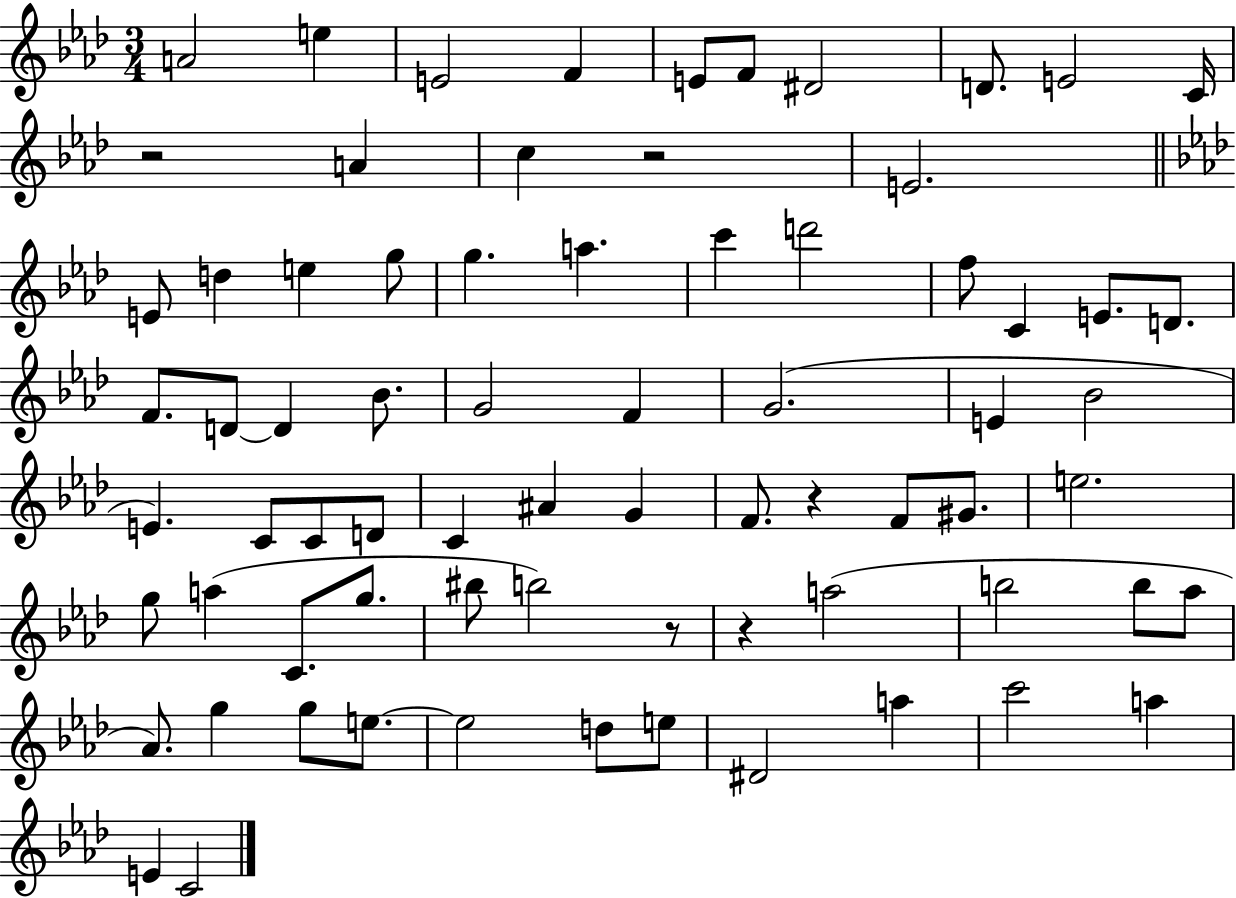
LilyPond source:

{
  \clef treble
  \numericTimeSignature
  \time 3/4
  \key aes \major
  a'2 e''4 | e'2 f'4 | e'8 f'8 dis'2 | d'8. e'2 c'16 | \break r2 a'4 | c''4 r2 | e'2. | \bar "||" \break \key aes \major e'8 d''4 e''4 g''8 | g''4. a''4. | c'''4 d'''2 | f''8 c'4 e'8. d'8. | \break f'8. d'8~ d'4 bes'8. | g'2 f'4 | g'2.( | e'4 bes'2 | \break e'4.) c'8 c'8 d'8 | c'4 ais'4 g'4 | f'8. r4 f'8 gis'8. | e''2. | \break g''8 a''4( c'8. g''8. | bis''8 b''2) r8 | r4 a''2( | b''2 b''8 aes''8 | \break aes'8.) g''4 g''8 e''8.~ | e''2 d''8 e''8 | dis'2 a''4 | c'''2 a''4 | \break e'4 c'2 | \bar "|."
}